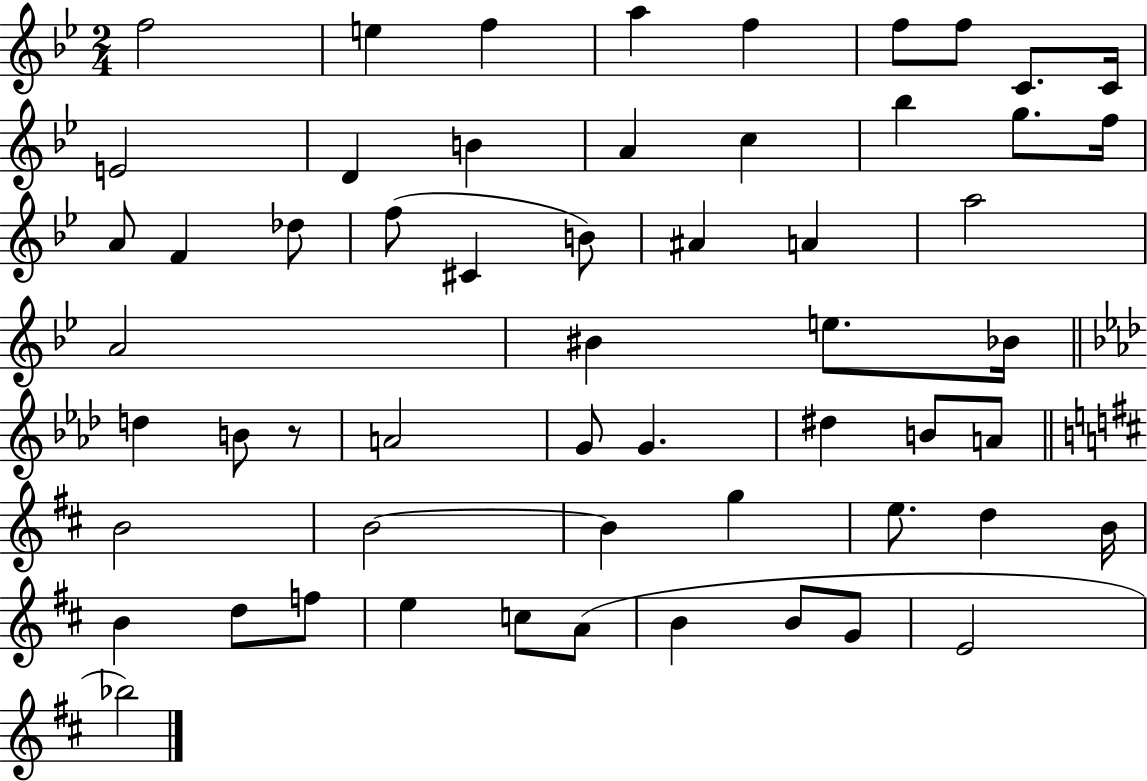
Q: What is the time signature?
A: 2/4